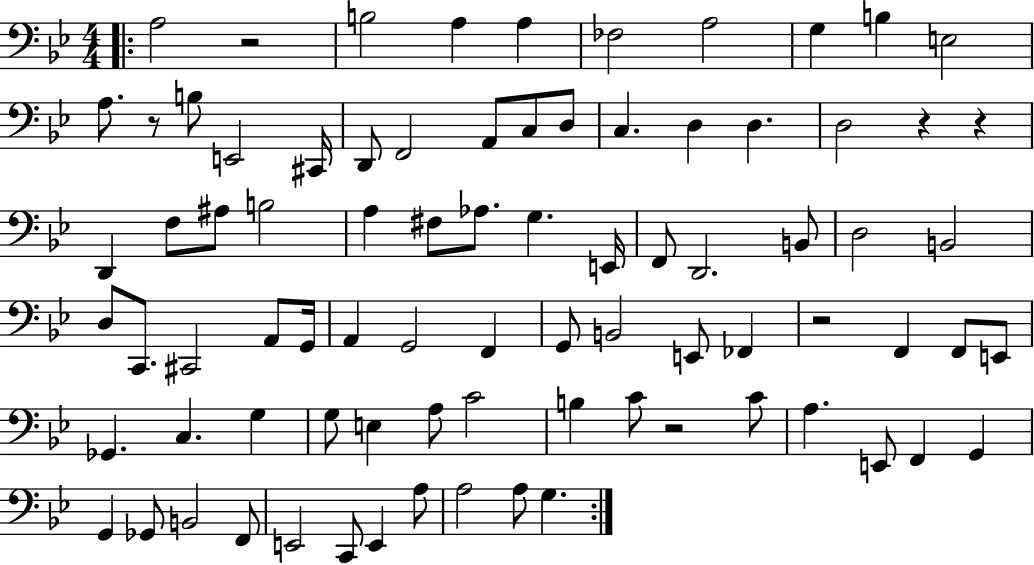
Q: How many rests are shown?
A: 6